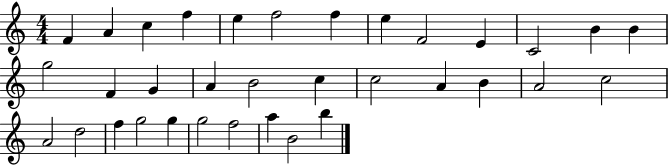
{
  \clef treble
  \numericTimeSignature
  \time 4/4
  \key c \major
  f'4 a'4 c''4 f''4 | e''4 f''2 f''4 | e''4 f'2 e'4 | c'2 b'4 b'4 | \break g''2 f'4 g'4 | a'4 b'2 c''4 | c''2 a'4 b'4 | a'2 c''2 | \break a'2 d''2 | f''4 g''2 g''4 | g''2 f''2 | a''4 b'2 b''4 | \break \bar "|."
}